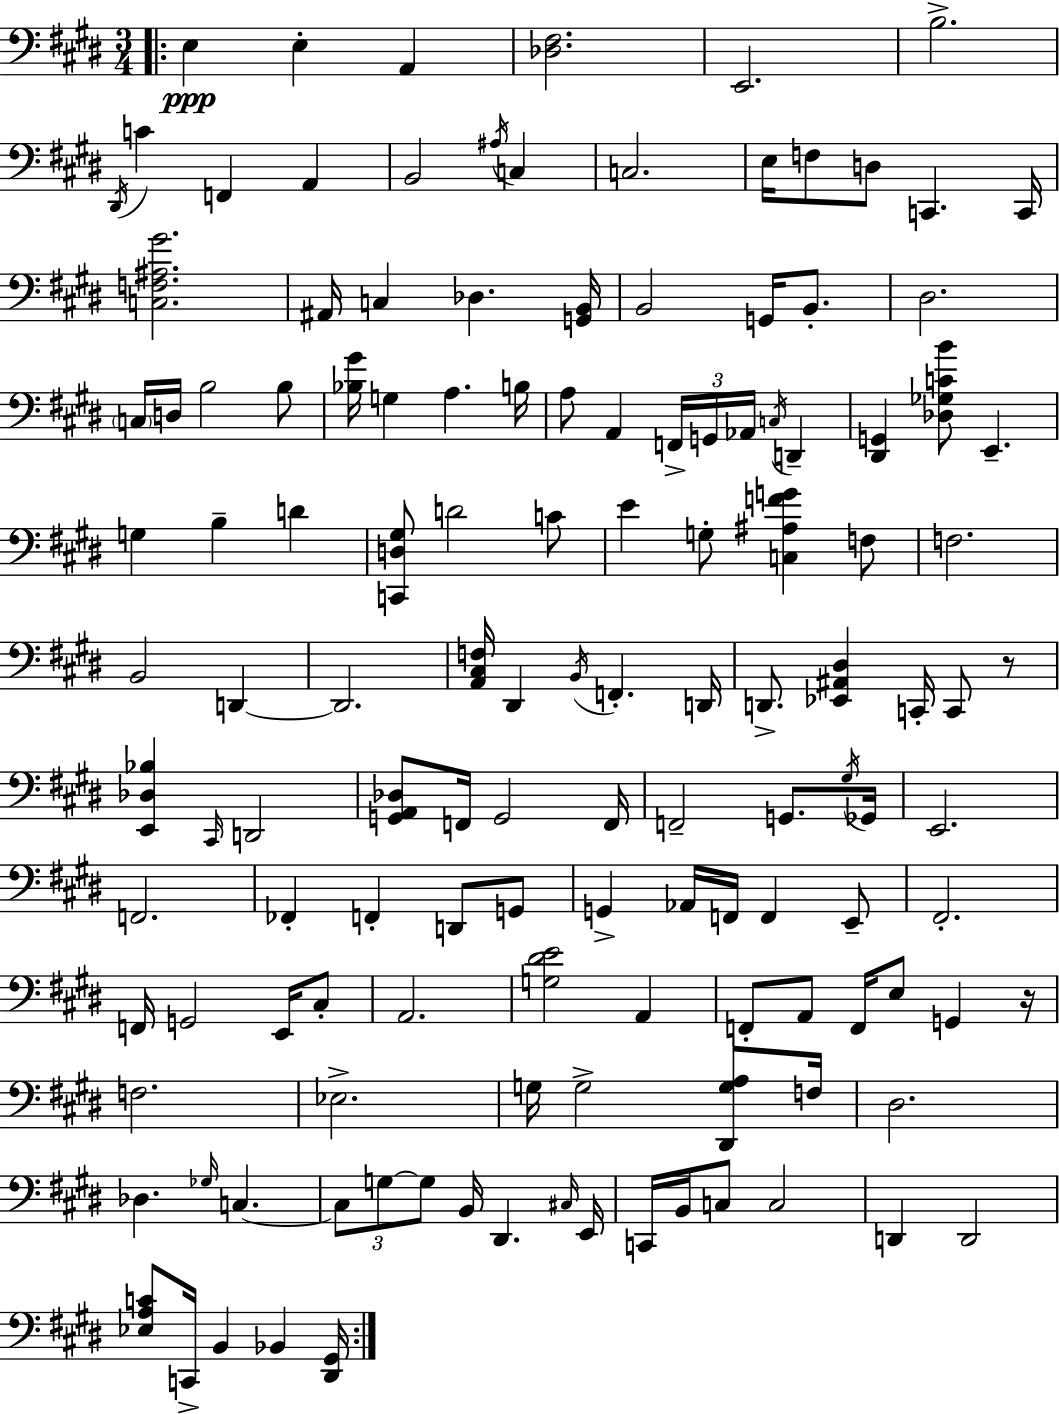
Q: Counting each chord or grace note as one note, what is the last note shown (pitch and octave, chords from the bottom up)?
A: [D#2,G#2]